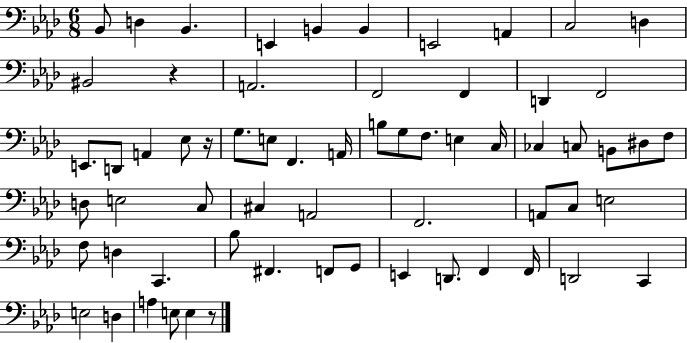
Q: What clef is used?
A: bass